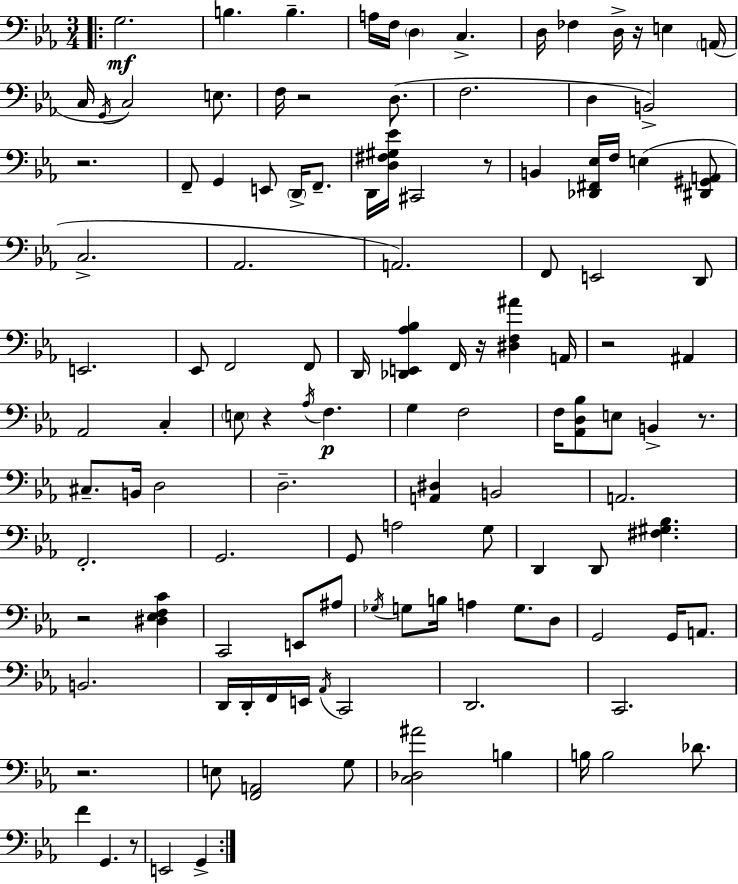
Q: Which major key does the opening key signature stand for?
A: Eb major